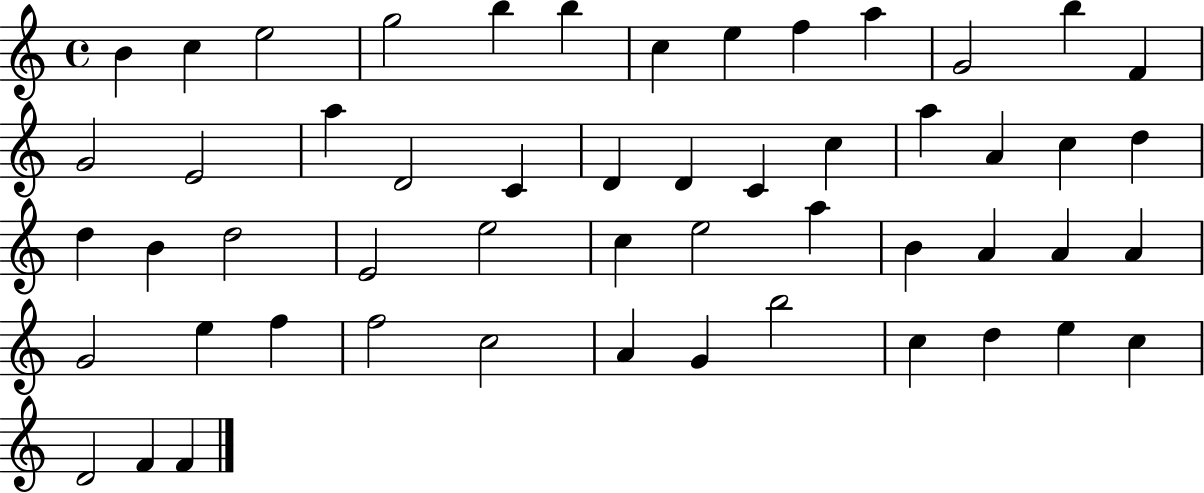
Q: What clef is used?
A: treble